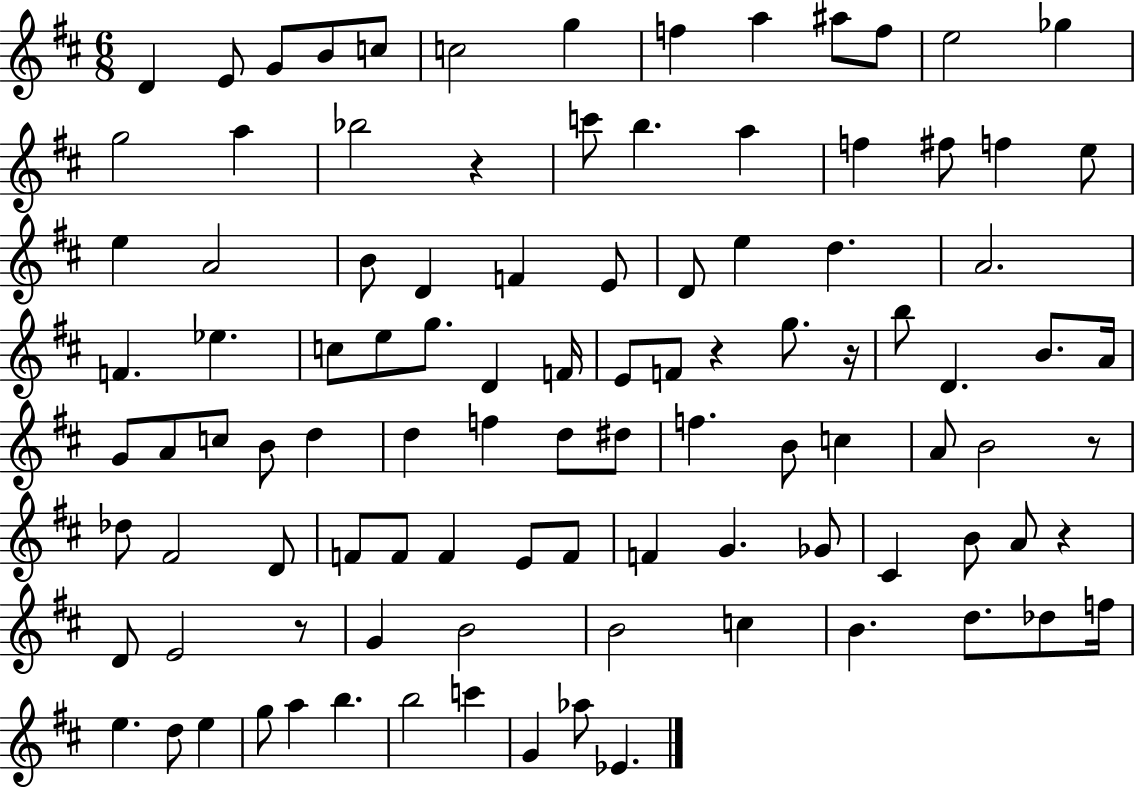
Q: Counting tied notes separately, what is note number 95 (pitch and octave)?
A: Ab5